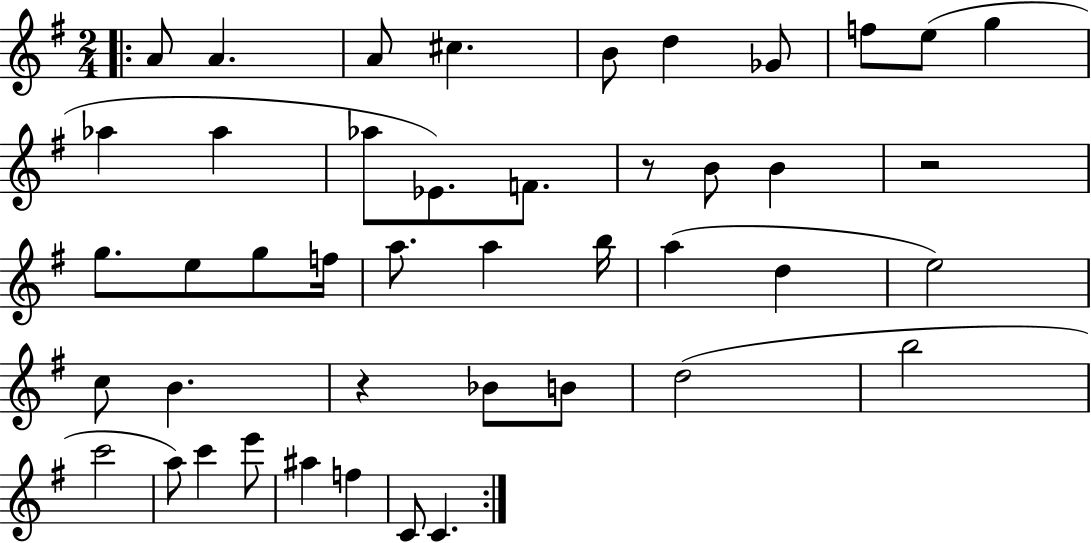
A4/e A4/q. A4/e C#5/q. B4/e D5/q Gb4/e F5/e E5/e G5/q Ab5/q Ab5/q Ab5/e Eb4/e. F4/e. R/e B4/e B4/q R/h G5/e. E5/e G5/e F5/s A5/e. A5/q B5/s A5/q D5/q E5/h C5/e B4/q. R/q Bb4/e B4/e D5/h B5/h C6/h A5/e C6/q E6/e A#5/q F5/q C4/e C4/q.